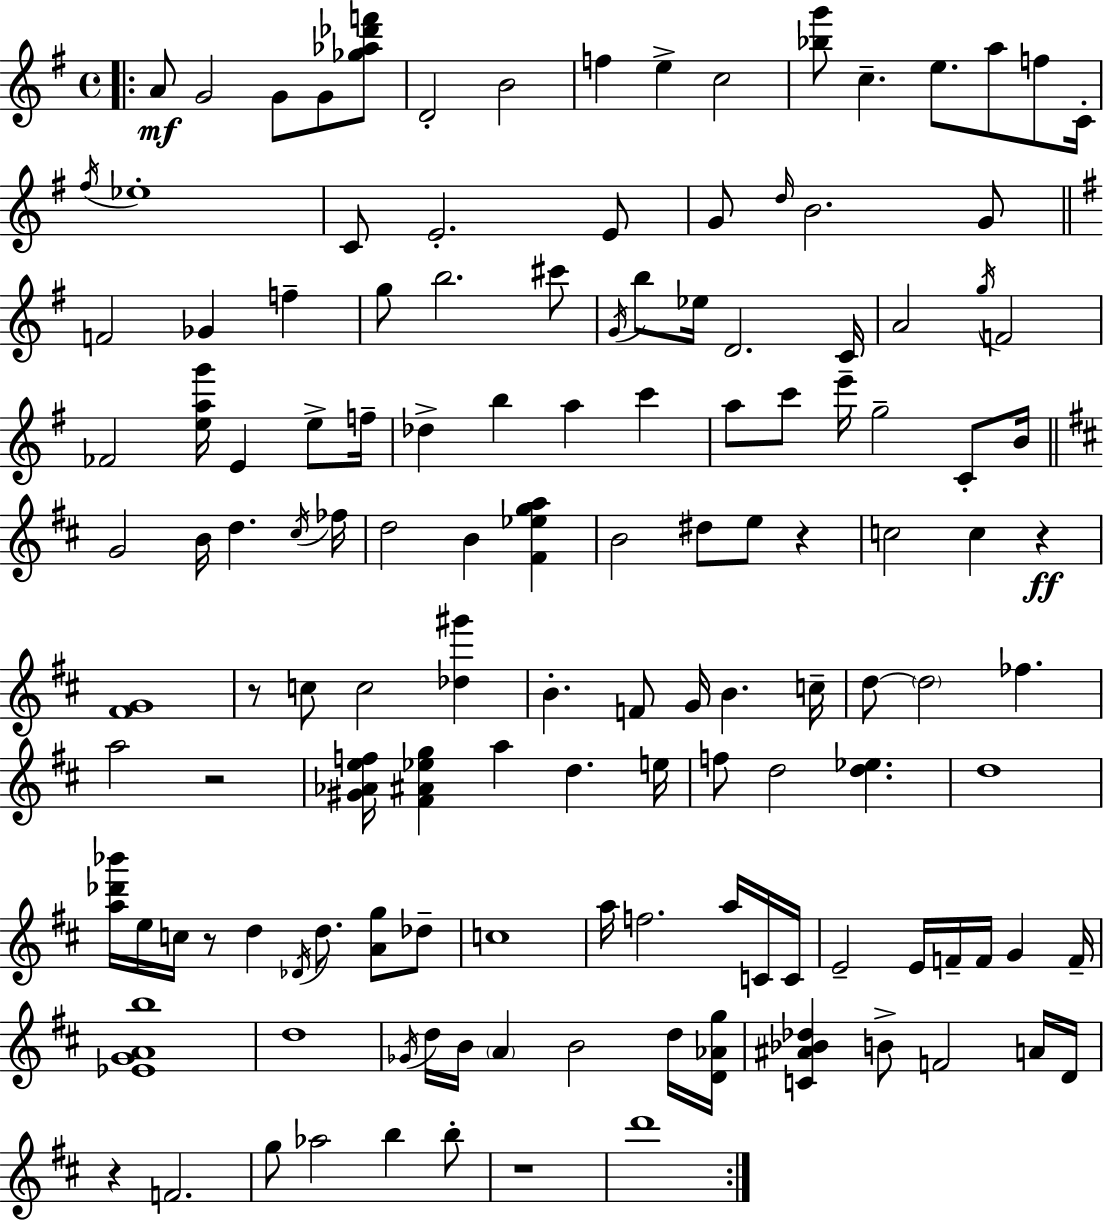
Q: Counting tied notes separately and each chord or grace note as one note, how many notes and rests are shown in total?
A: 136